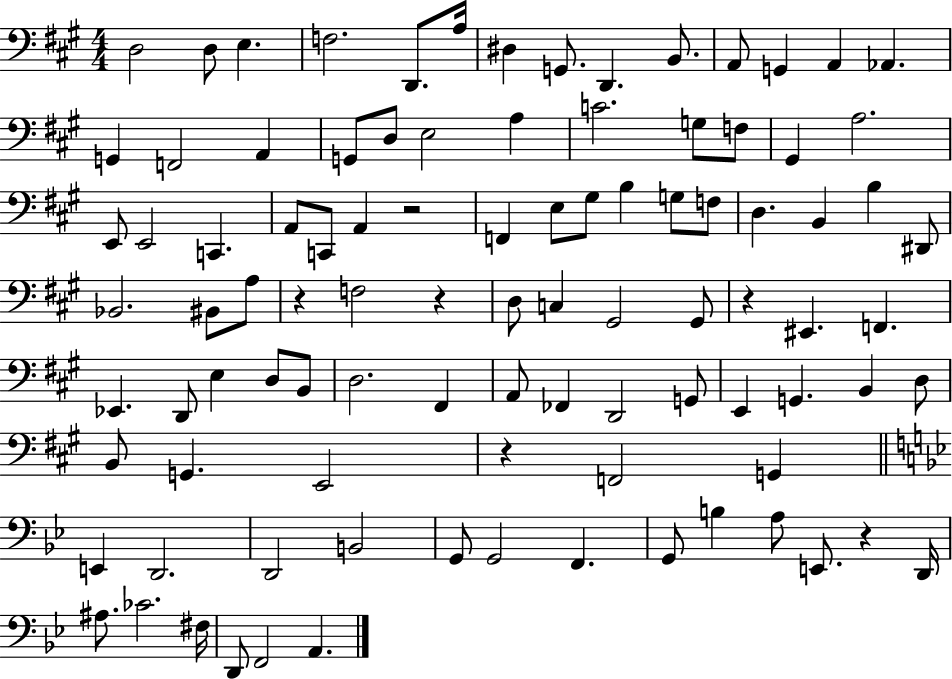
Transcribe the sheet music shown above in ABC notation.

X:1
T:
M:4/4
L:1/8
K:A clef=bass
D,4 D, E,3 | =F,6 D,,3/2 A,/2 | ^D,2 =G,,3/2 =D,,3 B,,3/2 | A,, =G,,2 A,,2 _A,,3 |
=G,,2 =F,,4 A,,2 | =G,, D, E,4 A,2 | =C6 =G, =F, | G,,2 A,6 |
E,, E,,4 =C,,3 | A,, =C,, A,,2 z4 | =F,,2 E, G, B,2 =G, =F, | D,3 B,,2 B,2 ^D,, |
_B,,6 ^B,, A, | z2 =F,4 z2 | D, =C,2 G,,4 G,, | z2 ^E,,3 =F,,3 |
_E,,3 D,, =E,2 D, B,, | D,6 F,,2 | A,, _F,,2 D,,4 =G,, | E,,2 =G,,3 B,,2 D, |
B,, =G,,3 E,,4 | z2 =F,,4 =G,,2 ||
K:Bb clef=bass
=E,,2 D,,6 | D,,4 =B,,4 | G,, G,,4 F,,3 | G,, =B,2 A, =E,,3/2 z2 D,,/2 |
^A,3/2 _C6 ^F,/2 | D,, F,,4 A,,3 |]